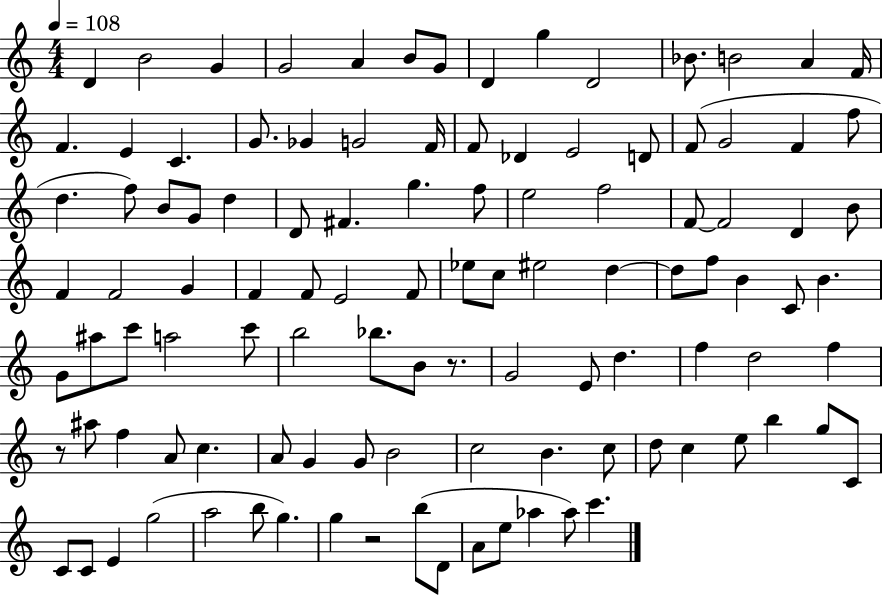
X:1
T:
M:4/4
L:1/8
Q:1/4=108
K:C
D2 B4 G2 | G4 A2 B G | D2 g2 D4 | _B3/2 =B4 A2 F/2 |
F3 E2 C3 | G3/2 _G2 =G4 F/2 | F _D2 E4 =D | (F G4 F2 f |
d3 f) B G d2 | D ^F3 g3 =f | e4 f4 | F- F4 D2 B |
F2 F4 G2 | F2 F E4 F | _e c ^e4 d2- | d f B2 C B3 |
G ^a c' =a4 c' | b4 _b3/2 =B z3/2 | G4 E d3 | f2 d4 f2 |
z ^a f2 =A c3 | A G2 G B4 | c4 B3 c | d c2 e b2 g C |
C C E2 (g4 | a4 b g3) | g2 z4 (b D | A e _a2 _a) c'3 |]